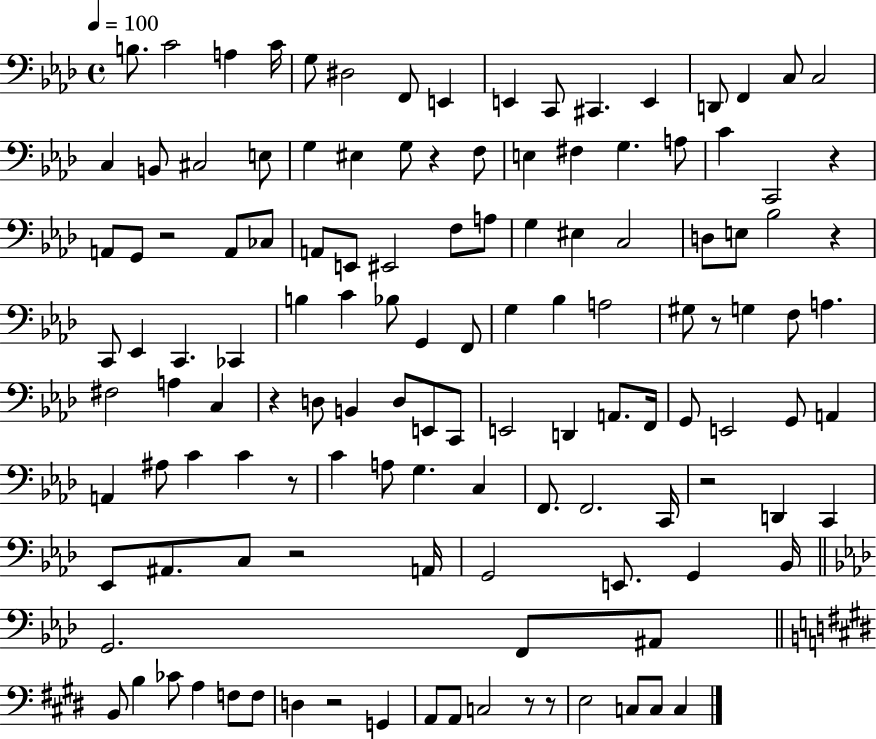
X:1
T:
M:C
L:1/8
Q:1/4=100
K:Ab clef=bass
=B,3/2 C4 =A,2 C/2 | G, ^D,4 F,, =E,,2 | =E,,2 C,, ^C,,3 =E,,2 | =D,, F,,2 C, C,4 |
C,2 =B,, ^C,4 =E, | G,2 ^E,2 G, z2 F, | =E,2 ^F,2 G,3 =A, | C2 C,,4 z2 |
=A,, G,, z4 =A,, _C, | =A,, =E,, ^E,,4 F, =A, | G,2 ^E,2 C,4 | =D, =E, B,4 z2 |
C,, E,,2 C,,3 _C,,2 | =B,2 C2 _B, G,,2 F,, | G,2 B,2 =A,4 | ^G, z =G,2 F, =A,3 |
^F,4 =A,2 C,2 | z2 =D, =B,,2 =D, =E,, C,, | =E,,4 =D,,2 =A,,3/2 F,,/2 | G,, =E,,4 G,, =A,,2 |
=A,,2 ^A, C2 C2 z | C2 =A, G,3 C,2 | F,,3/2 F,,6 C,,/2 | z4 =D,,2 C,,2 |
E,, ^A,,3/2 C, z4 =A,,/2 | G,,4 =E,,3/2 G,,2 B,,/2 ||
K:Ab clef=bass
G,,6 F,, ^A,, ||
K:E clef=bass
B,, B,2 _C A,2 =F, =F, | =D,2 z4 =G,,2 | A,, A,, =C,4 z z | E,4 =C, =C, =C,2 |]